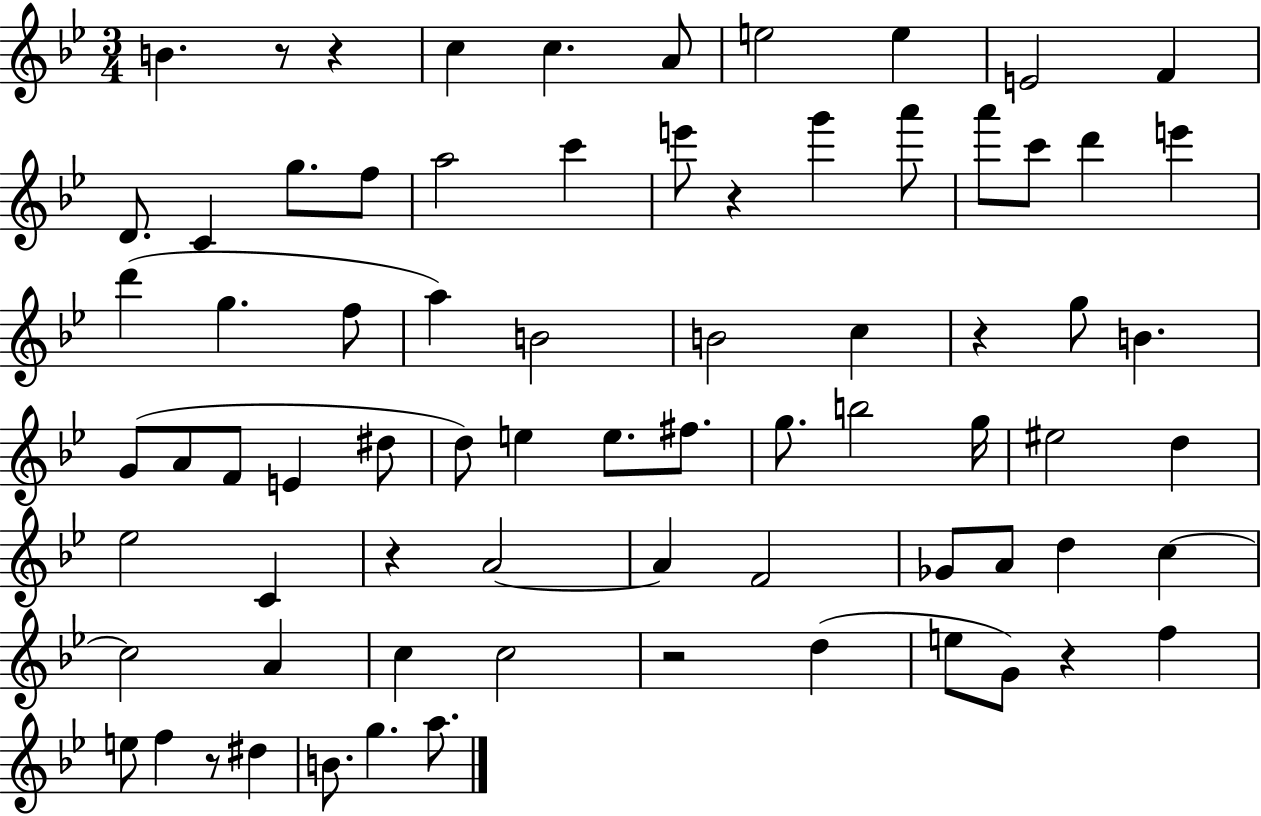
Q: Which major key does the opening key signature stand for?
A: Bb major